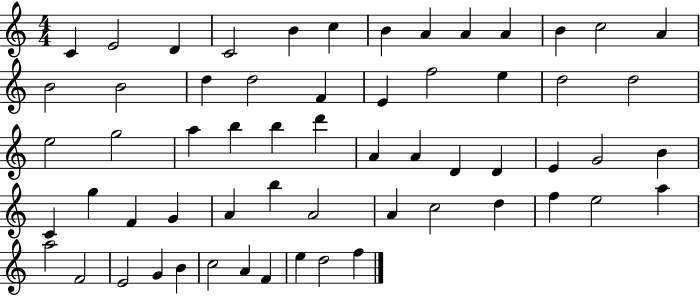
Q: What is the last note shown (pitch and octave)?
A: F5